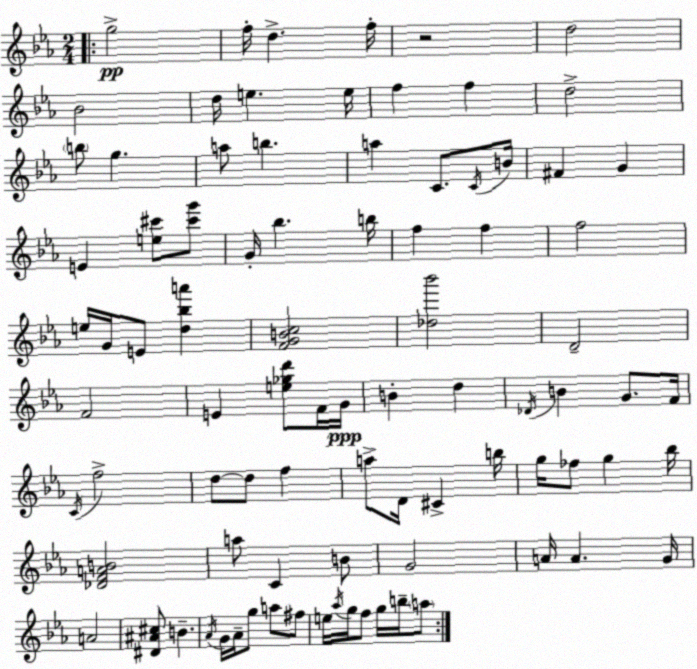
X:1
T:
M:2/4
L:1/8
K:Cm
|: !pp!!accent!g4 | .f/2 !accent!d3 .f/2 | z4 | d4 |
B4 | d/2 =e3 =e/2 | f2 f2 | !accent!d4 |
=b g3 | =a =b3 | =a2 C3/2 {/C/2} =B/2 | ^F2 G2 |
=E2 [=e^c'] [^c'g'] | .G/2 b3 =b/2 | f2 f2 | f4 |
=e/2 G/2 =E [db=a']2 | [FG=Bc]4 | [_db']4 | !tenuto!D4 |
F4 | =E2 [=e_gd'] F/2 !ppp!=G/2 | .=B2 d2 | {/_D/2} =B2 G3/2 F/2 |
{/C/2} !accent!f4 | d- d f2 | !accent!=a D/2 !accent!^C2 =b/2 | g/2 _f g2 b/2 |
[_DF=A=B]4 | =a C2 =B | G4 | =A/2 =A3 G/2 |
=A4 | [^D^A^c] !tenuto!=B3 | {/A/2} G/2 !tenuto!A/2 g =a ^f | =e/2 {/a/2} g/2 f g/2 !tenuto!=b/2 =a :|